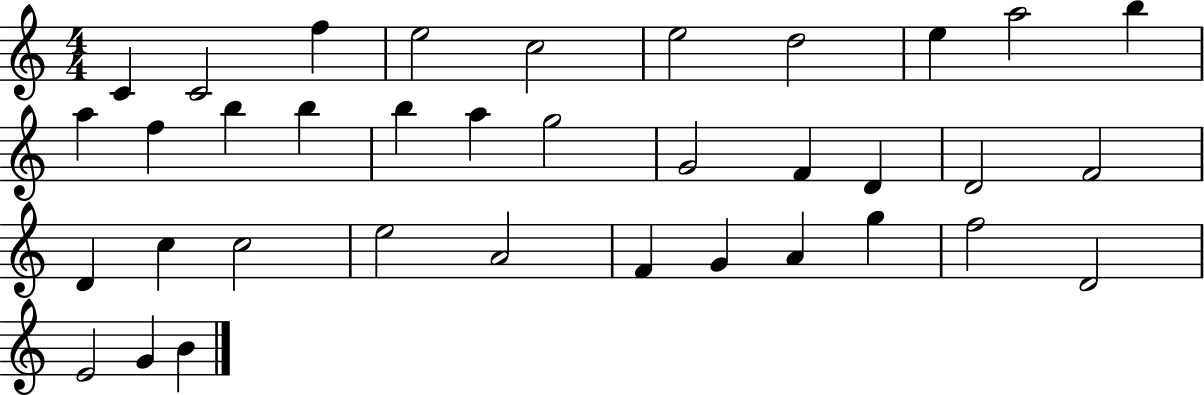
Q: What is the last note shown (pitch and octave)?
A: B4